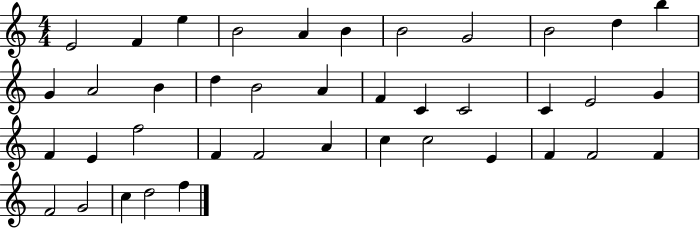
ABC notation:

X:1
T:
M:4/4
L:1/8
K:C
E4 F2 e2 | B4 A2 B2 | B4 G4 | B4 d2 b2 |
G2 A4 B2 | d2 B4 A2 | F2 C2 C4 | C2 E4 G2 |
F2 E2 f4 | F2 F4 A2 | c2 c4 E2 | F2 F4 F2 |
F4 G4 | c2 d4 f2 |]